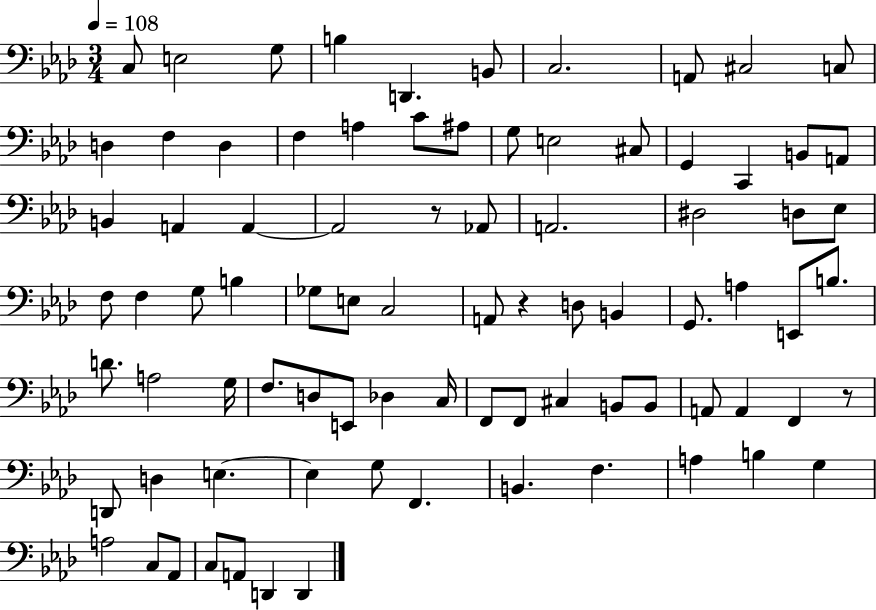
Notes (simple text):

C3/e E3/h G3/e B3/q D2/q. B2/e C3/h. A2/e C#3/h C3/e D3/q F3/q D3/q F3/q A3/q C4/e A#3/e G3/e E3/h C#3/e G2/q C2/q B2/e A2/e B2/q A2/q A2/q A2/h R/e Ab2/e A2/h. D#3/h D3/e Eb3/e F3/e F3/q G3/e B3/q Gb3/e E3/e C3/h A2/e R/q D3/e B2/q G2/e. A3/q E2/e B3/e. D4/e. A3/h G3/s F3/e. D3/e E2/e Db3/q C3/s F2/e F2/e C#3/q B2/e B2/e A2/e A2/q F2/q R/e D2/e D3/q E3/q. E3/q G3/e F2/q. B2/q. F3/q. A3/q B3/q G3/q A3/h C3/e Ab2/e C3/e A2/e D2/q D2/q